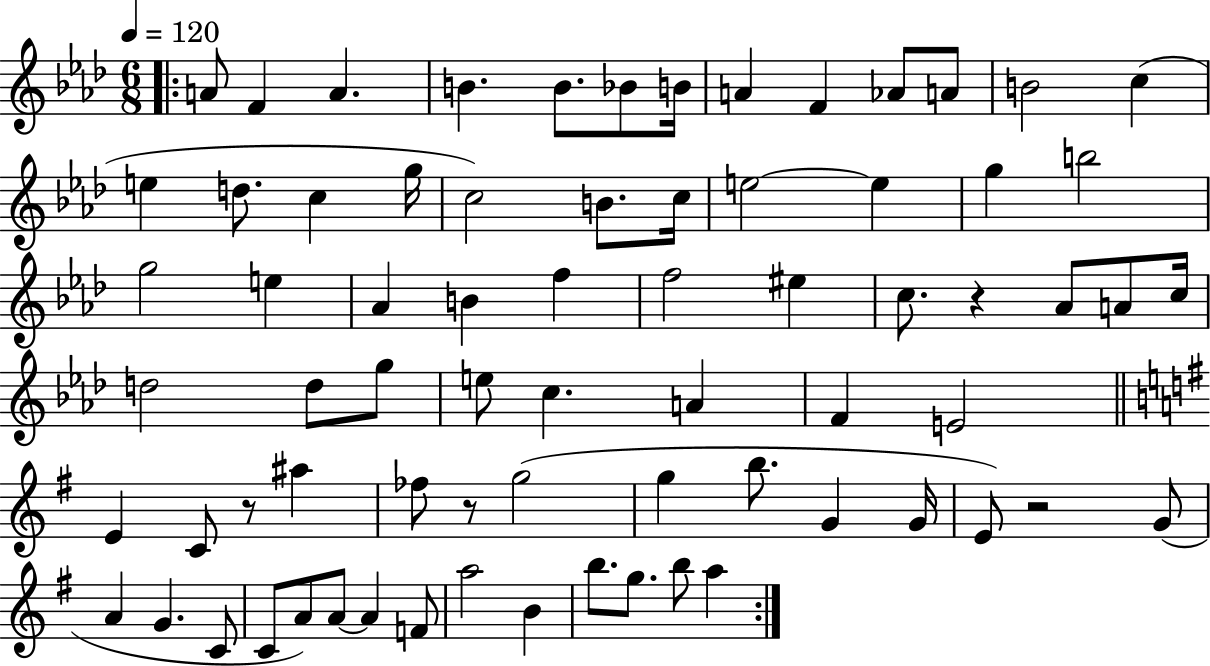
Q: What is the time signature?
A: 6/8